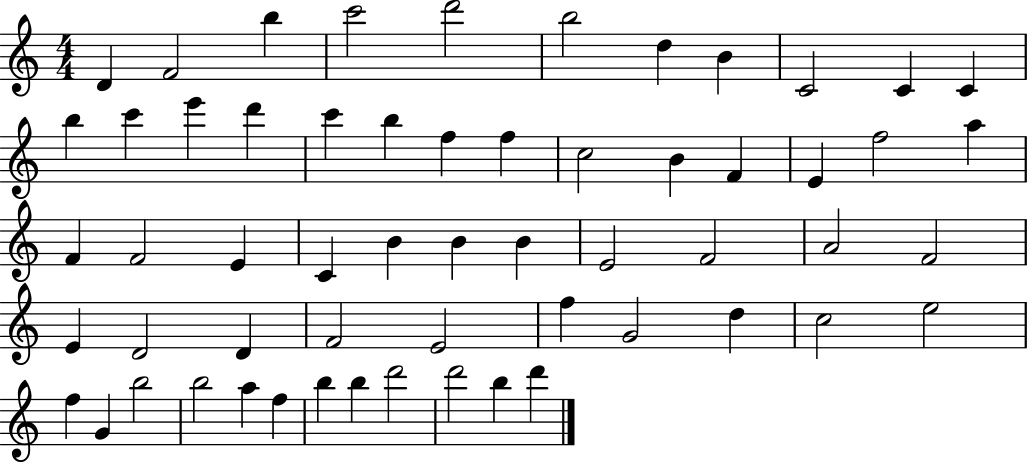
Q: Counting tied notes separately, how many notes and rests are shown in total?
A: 58